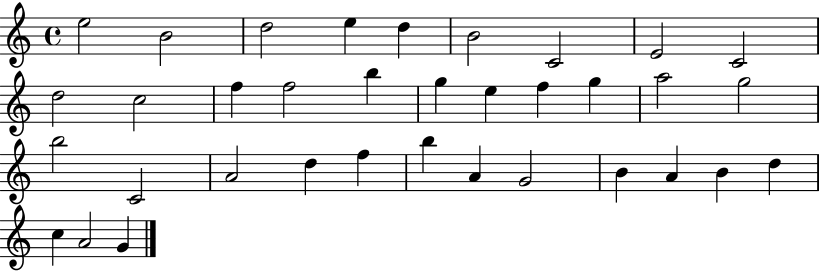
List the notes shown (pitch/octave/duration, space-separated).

E5/h B4/h D5/h E5/q D5/q B4/h C4/h E4/h C4/h D5/h C5/h F5/q F5/h B5/q G5/q E5/q F5/q G5/q A5/h G5/h B5/h C4/h A4/h D5/q F5/q B5/q A4/q G4/h B4/q A4/q B4/q D5/q C5/q A4/h G4/q